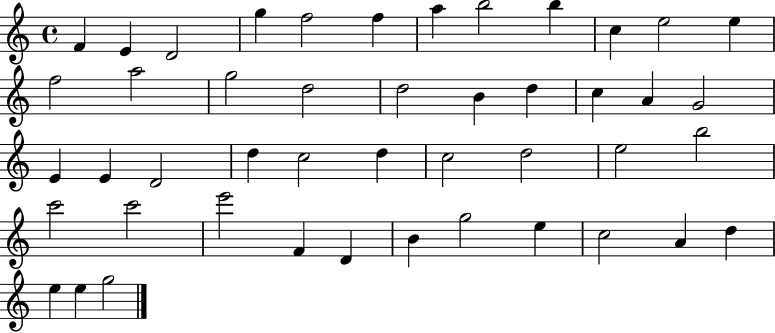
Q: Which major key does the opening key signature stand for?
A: C major